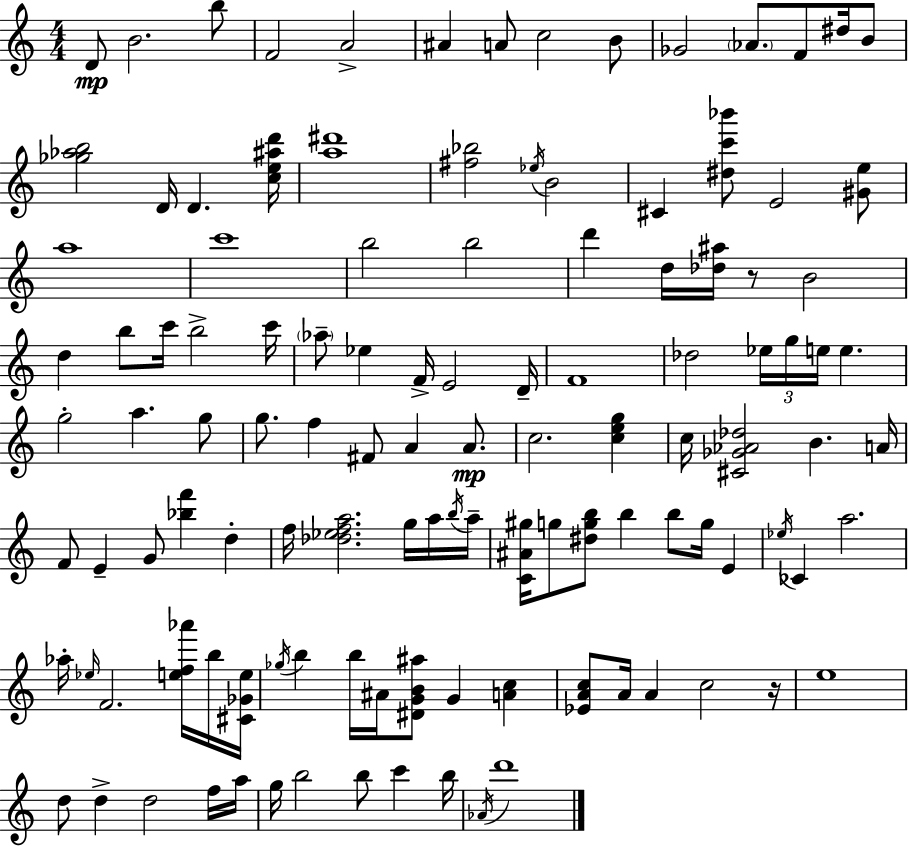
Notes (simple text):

D4/e B4/h. B5/e F4/h A4/h A#4/q A4/e C5/h B4/e Gb4/h Ab4/e. F4/e D#5/s B4/e [Gb5,Ab5,B5]/h D4/s D4/q. [C5,E5,A#5,D6]/s [A5,D#6]/w [F#5,Bb5]/h {Eb5/s} B4/h C#4/q [D#5,C6,Bb6]/e E4/h [G#4,E5]/e A5/w C6/w B5/h B5/h D6/q D5/s [Db5,A#5]/s R/e B4/h D5/q B5/e C6/s B5/h C6/s Ab5/e Eb5/q F4/s E4/h D4/s F4/w Db5/h 3(Eb5/s G5/s E5/s) E5/q. G5/h A5/q. G5/e G5/e. F5/q F#4/e A4/q A4/e. C5/h. [C5,E5,G5]/q C5/s [C#4,Gb4,Ab4,Db5]/h B4/q. A4/s F4/e E4/q G4/e [Bb5,F6]/q D5/q F5/s [Db5,Eb5,F5,A5]/h. G5/s A5/s {B5/s} A5/s [C4,A#4,G#5]/s G5/e [D#5,G5,B5]/e B5/q B5/e G5/s E4/q {Eb5/s} Cb4/q A5/h. Ab5/s {Eb5/s} F4/h. [E5,F5,Ab6]/s B5/s [C#4,Gb4,E5]/s {Gb5/s} B5/q B5/s A#4/s [D#4,G4,B4,A#5]/e G4/q [A4,C5]/q [Eb4,A4,C5]/e A4/s A4/q C5/h R/s E5/w D5/e D5/q D5/h F5/s A5/s G5/s B5/h B5/e C6/q B5/s {Ab4/s} D6/w